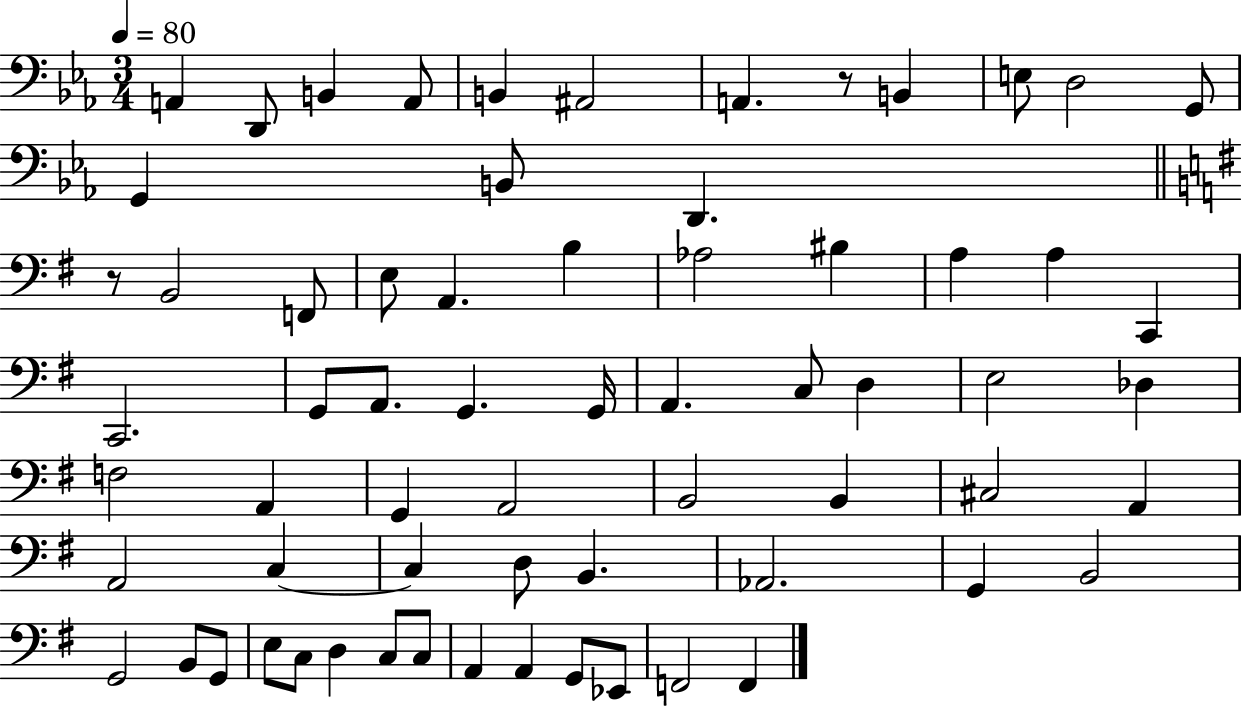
{
  \clef bass
  \numericTimeSignature
  \time 3/4
  \key ees \major
  \tempo 4 = 80
  a,4 d,8 b,4 a,8 | b,4 ais,2 | a,4. r8 b,4 | e8 d2 g,8 | \break g,4 b,8 d,4. | \bar "||" \break \key g \major r8 b,2 f,8 | e8 a,4. b4 | aes2 bis4 | a4 a4 c,4 | \break c,2. | g,8 a,8. g,4. g,16 | a,4. c8 d4 | e2 des4 | \break f2 a,4 | g,4 a,2 | b,2 b,4 | cis2 a,4 | \break a,2 c4~ | c4 d8 b,4. | aes,2. | g,4 b,2 | \break g,2 b,8 g,8 | e8 c8 d4 c8 c8 | a,4 a,4 g,8 ees,8 | f,2 f,4 | \break \bar "|."
}